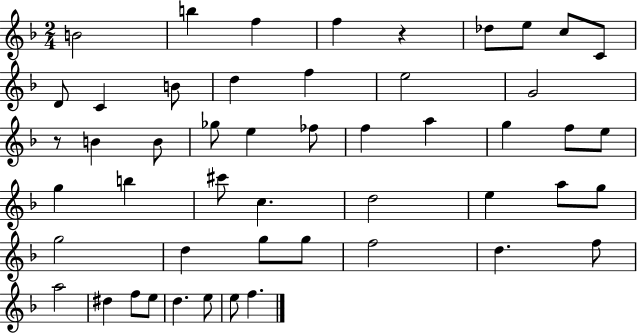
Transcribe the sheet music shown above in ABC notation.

X:1
T:
M:2/4
L:1/8
K:F
=B4 | =b2 f2 | f2 z2 | _d e c C |
D C2 =B | d2 f2 | e4 | G4 |
z =B2 =B | _g e2 _f | f2 a2 | g2 f e |
g2 =b2 | ^c' =c3 | d4 | e2 a g |
g4 | d2 g g | f4 | d3 f |
a4 | ^d2 f e | d3 e | e f3 |]